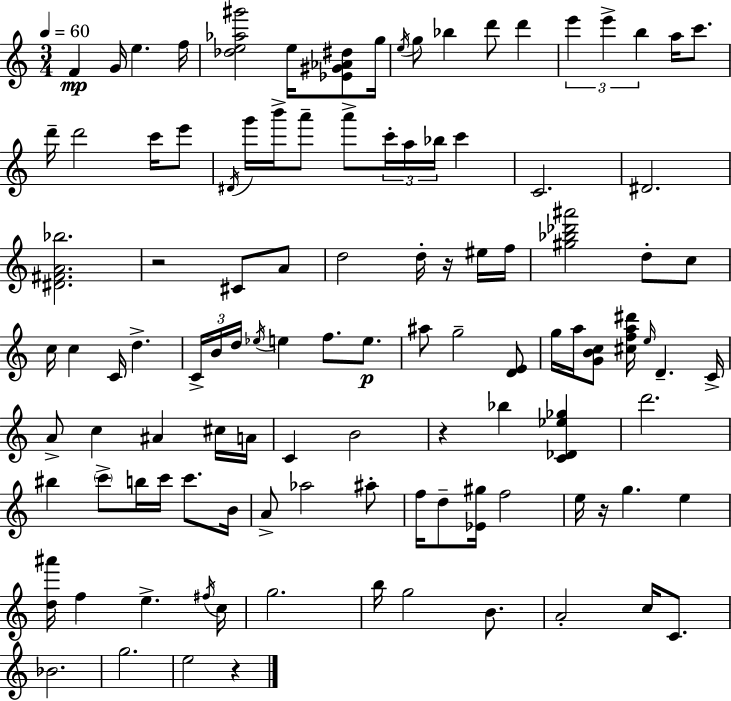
F4/q G4/s E5/q. F5/s [Db5,E5,Ab5,G#6]/h E5/s [Eb4,G#4,Ab4,D#5]/e G5/s {E5/s} G5/e Bb5/q D6/e D6/q 3(E6/q E6/q B5/q) A5/s C6/e. D6/s D6/h C6/s E6/e {D#4/s} G6/s B6/s A6/e A6/e 3(C6/s A5/s Bb5/s) C6/q C4/h. D#4/h. [D#4,F#4,A4,Bb5]/h. R/h C#4/e A4/e D5/h D5/s R/s E#5/s F5/s [G#5,Bb5,Db6,A#6]/h D5/e C5/e C5/s C5/q C4/s D5/q. 3(C4/s B4/s D5/s) {Eb5/s} E5/q F5/e. E5/e. A#5/e G5/h [D4,E4]/e G5/s A5/s [G4,B4,C5]/e [C#5,F5,A5,D#6]/s {E5/s} D4/q. C4/s A4/e C5/q A#4/q C#5/s A4/s C4/q B4/h R/q Bb5/q [C4,Db4,Eb5,Gb5]/q D6/h. B#5/q C6/e B5/s C6/s C6/e. B4/s A4/e Ab5/h A#5/e F5/s D5/e [Eb4,G#5]/s F5/h E5/s R/s G5/q. E5/q [D5,A#6]/s F5/q E5/q. {F#5/s} C5/s G5/h. B5/s G5/h B4/e. A4/h C5/s C4/e. Bb4/h. G5/h. E5/h R/q